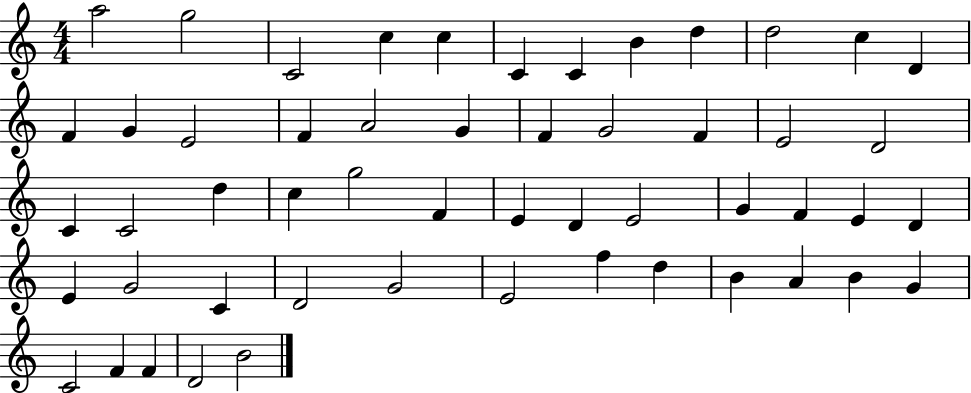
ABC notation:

X:1
T:
M:4/4
L:1/8
K:C
a4 g4 | C4 c2 c2 | C2 C2 B2 d2 | d4 c2 D2 |
F2 G2 E4 | F2 A4 G2 | F2 G4 F2 | E4 D4 |
C2 C4 d2 | c2 g4 F2 | E2 D2 E4 | G2 F2 E2 D2 |
E2 G4 C2 | D4 G4 | E4 f2 d2 | B2 A2 B2 G2 |
C4 F2 F2 | D4 B4 |]